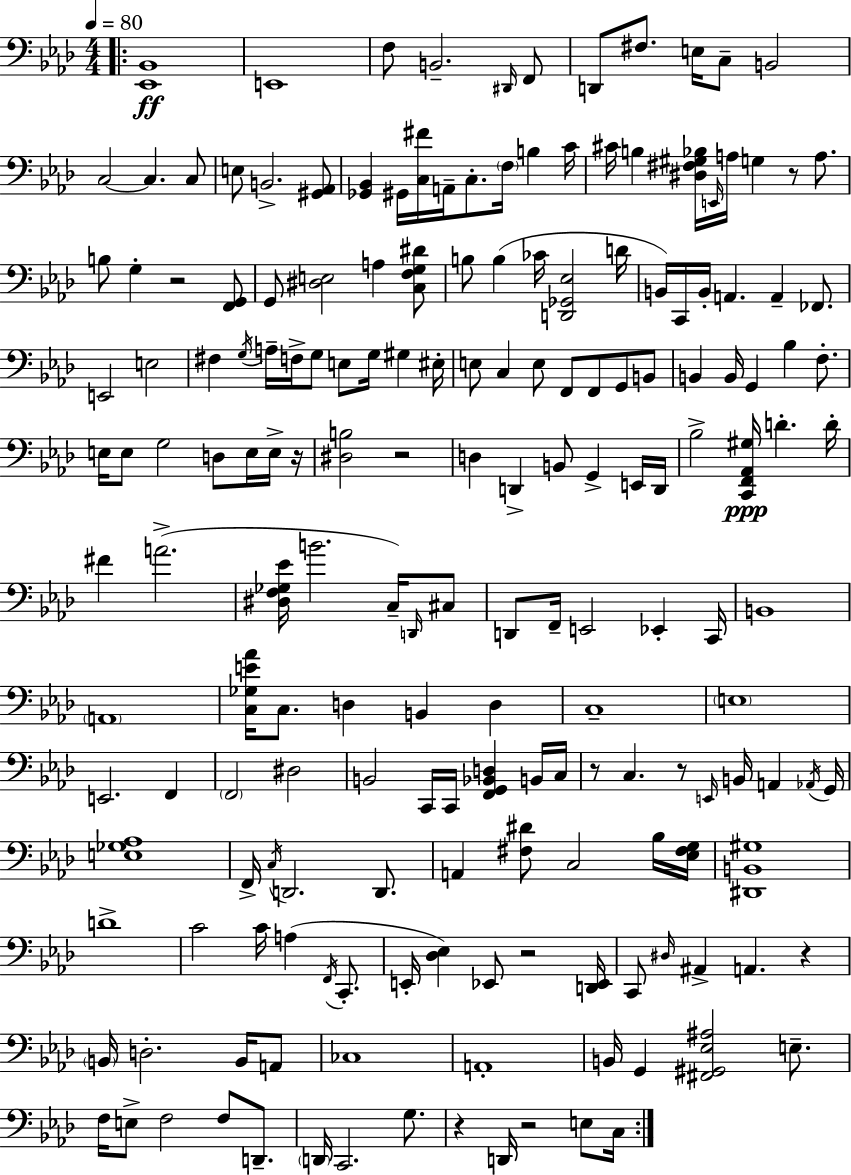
[Eb2,Bb2]/w E2/w F3/e B2/h. {D#2/s} F2/e D2/e F#3/e. E3/s C3/e B2/h C3/h C3/q. C3/e E3/e B2/h. [G#2,Ab2]/e [Gb2,Bb2]/q G#2/s [C3,F#4]/s A2/s C3/e. F3/s B3/q C4/s C#4/s B3/q [D#3,F#3,G#3,Bb3]/s {E2/s} A3/s G3/q R/e A3/e. B3/e G3/q R/h [F2,G2]/e G2/e [D#3,E3]/h A3/q [C3,F3,G3,D#4]/e B3/e B3/q Cb4/s [D2,Gb2,Eb3]/h D4/s B2/s C2/s B2/s A2/q. A2/q Fb2/e. E2/h E3/h F#3/q {G3/s} A3/s F3/s G3/e E3/e G3/s G#3/q E#3/s E3/e C3/q E3/e F2/e F2/e G2/e B2/e B2/q B2/s G2/q Bb3/q F3/e. E3/s E3/e G3/h D3/e E3/s E3/s R/s [D#3,B3]/h R/h D3/q D2/q B2/e G2/q E2/s D2/s Bb3/h [C2,F2,Ab2,G#3]/s D4/q. D4/s F#4/q A4/h. [D#3,F3,Gb3,Eb4]/s B4/h. C3/s {D2/s} C#3/e D2/e F2/s E2/h Eb2/q C2/s B2/w A2/w [C3,Gb3,E4,Ab4]/s C3/e. D3/q B2/q D3/q C3/w E3/w E2/h. F2/q F2/h D#3/h B2/h C2/s C2/s [F2,G2,Bb2,D3]/q B2/s C3/s R/e C3/q. R/e {E2/s} B2/s A2/q {Ab2/s} G2/s [E3,Gb3,Ab3]/w F2/s {C3/s} D2/h. D2/e. A2/q [F#3,D#4]/e C3/h Bb3/s [Eb3,F#3,G3]/s [D#2,B2,G#3]/w D4/w C4/h C4/s A3/q {F2/s} C2/e. E2/s [Db3,Eb3]/q Eb2/e R/h [D2,Eb2]/s C2/e {D#3/s} A#2/q A2/q. R/q B2/s D3/h. B2/s A2/e Cb3/w A2/w B2/s G2/q [F#2,G#2,Eb3,A#3]/h E3/e. F3/s E3/e F3/h F3/e D2/e. D2/s C2/h. G3/e. R/q D2/s R/h E3/e C3/s